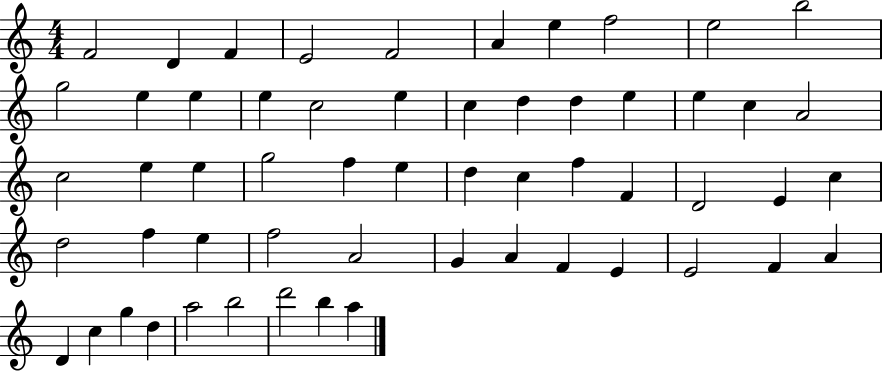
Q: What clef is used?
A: treble